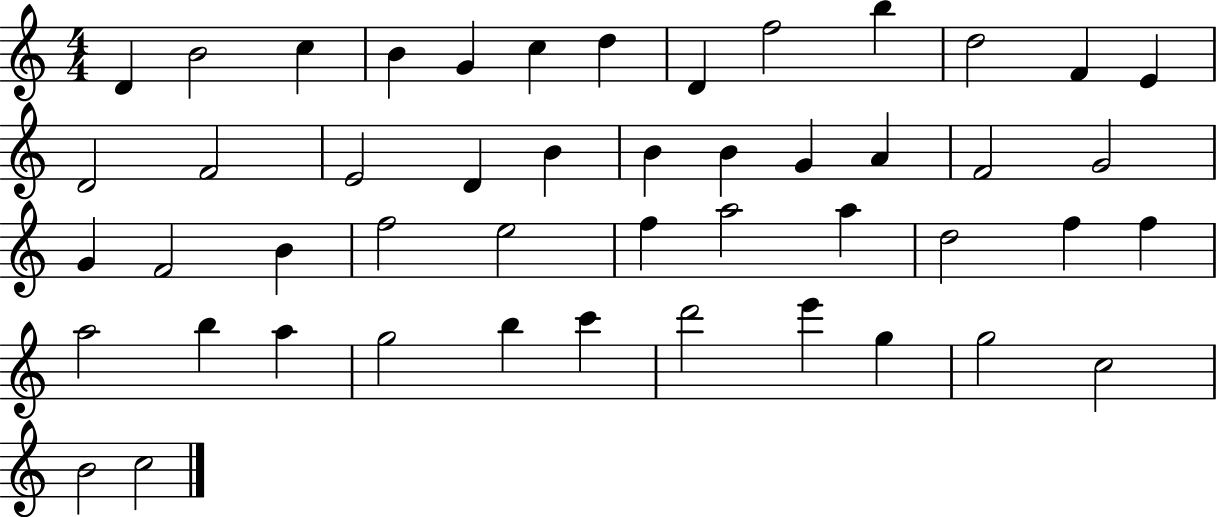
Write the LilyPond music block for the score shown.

{
  \clef treble
  \numericTimeSignature
  \time 4/4
  \key c \major
  d'4 b'2 c''4 | b'4 g'4 c''4 d''4 | d'4 f''2 b''4 | d''2 f'4 e'4 | \break d'2 f'2 | e'2 d'4 b'4 | b'4 b'4 g'4 a'4 | f'2 g'2 | \break g'4 f'2 b'4 | f''2 e''2 | f''4 a''2 a''4 | d''2 f''4 f''4 | \break a''2 b''4 a''4 | g''2 b''4 c'''4 | d'''2 e'''4 g''4 | g''2 c''2 | \break b'2 c''2 | \bar "|."
}